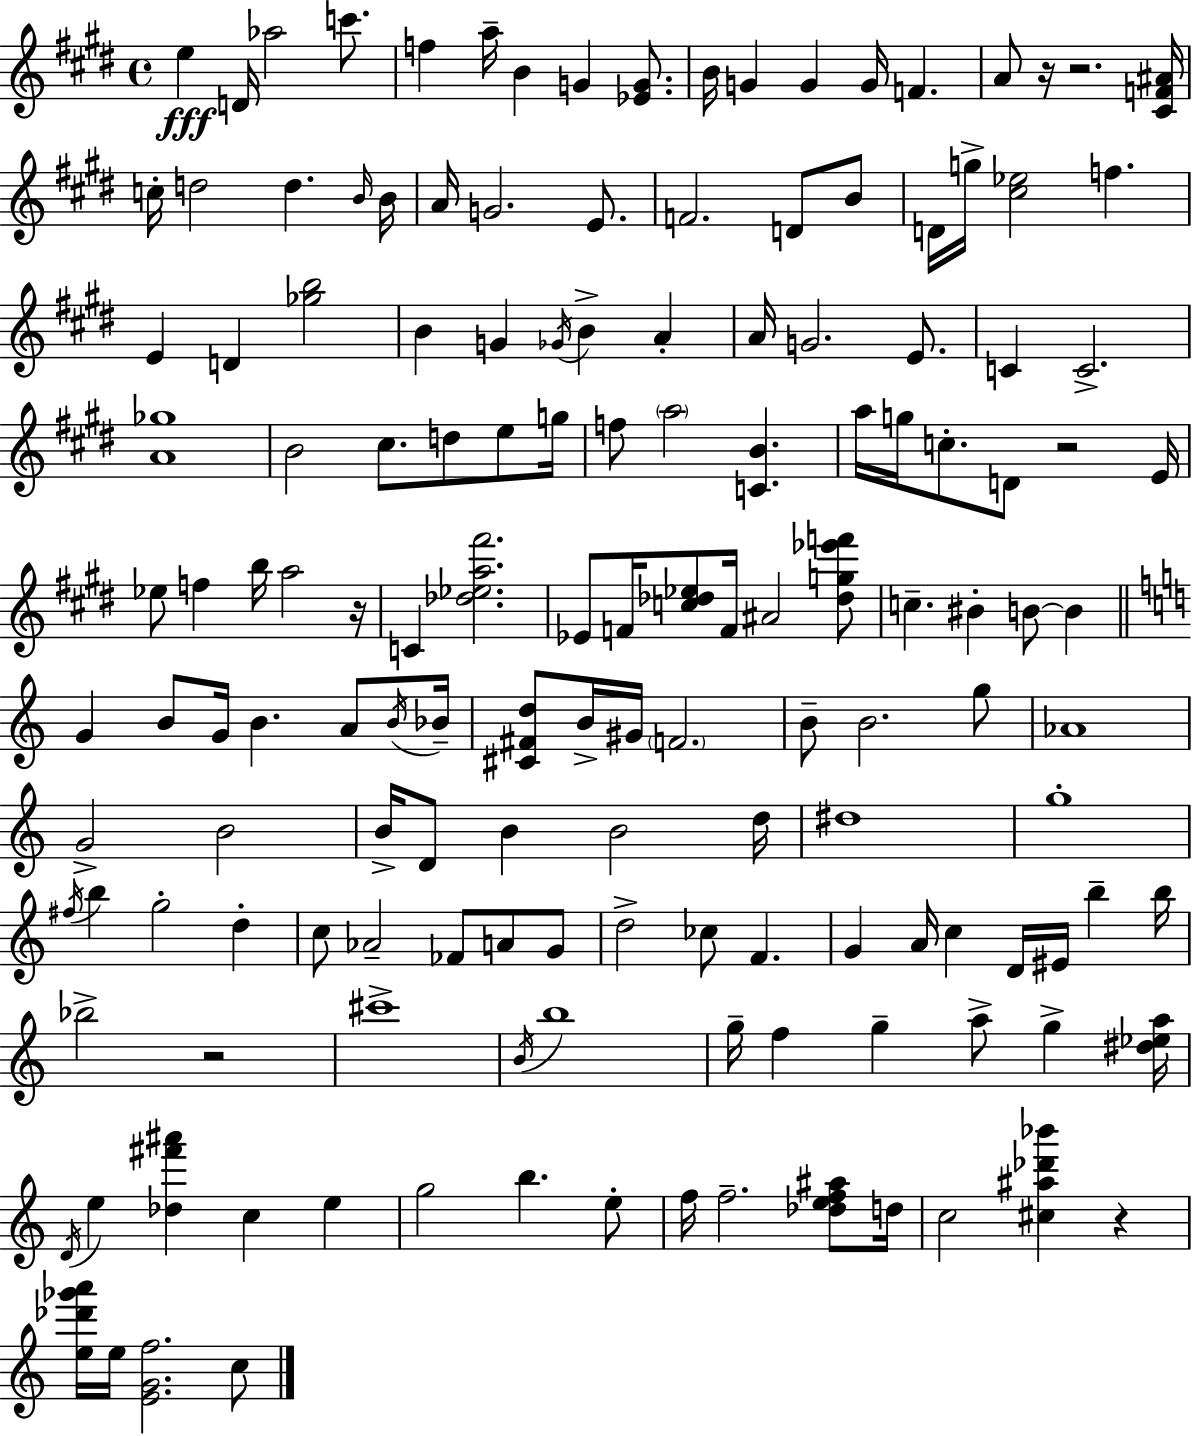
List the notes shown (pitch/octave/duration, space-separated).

E5/q D4/s Ab5/h C6/e. F5/q A5/s B4/q G4/q [Eb4,G4]/e. B4/s G4/q G4/q G4/s F4/q. A4/e R/s R/h. [C#4,F4,A#4]/s C5/s D5/h D5/q. {B4/s} B4/s A4/s G4/h. E4/e. F4/h. D4/e B4/e D4/s G5/s [C#5,Eb5]/h F5/q. E4/q D4/q [Gb5,B5]/h B4/q G4/q {Gb4/s} B4/q A4/q A4/s G4/h. E4/e. C4/q C4/h. [A4,Gb5]/w B4/h C#5/e. D5/e E5/e G5/s F5/e A5/h [C4,B4]/q. A5/s G5/s C5/e. D4/e R/h E4/s Eb5/e F5/q B5/s A5/h R/s C4/q [Db5,Eb5,A5,F#6]/h. Eb4/e F4/s [C5,Db5,Eb5]/e F4/s A#4/h [Db5,G5,Eb6,F6]/e C5/q. B#4/q B4/e B4/q G4/q B4/e G4/s B4/q. A4/e {B4/s} Bb4/s [C#4,F#4,D5]/e B4/s G#4/s F4/h. B4/e B4/h. G5/e Ab4/w G4/h B4/h B4/s D4/e B4/q B4/h D5/s D#5/w G5/w {F#5/s} B5/q G5/h D5/q C5/e Ab4/h Fb4/e A4/e G4/e D5/h Cb5/e F4/q. G4/q A4/s C5/q D4/s E#4/s B5/q B5/s Bb5/h R/h C#6/w {B4/s} B5/w G5/s F5/q G5/q A5/e G5/q [D#5,Eb5,A5]/s {D4/s} E5/q [Db5,F#6,A#6]/q C5/q E5/q G5/h B5/q. E5/e F5/s F5/h. [Db5,E5,F5,A#5]/e D5/s C5/h [C#5,A#5,Db6,Bb6]/q R/q [E5,Db6,Gb6,A6]/s E5/s [E4,G4,F5]/h. C5/e